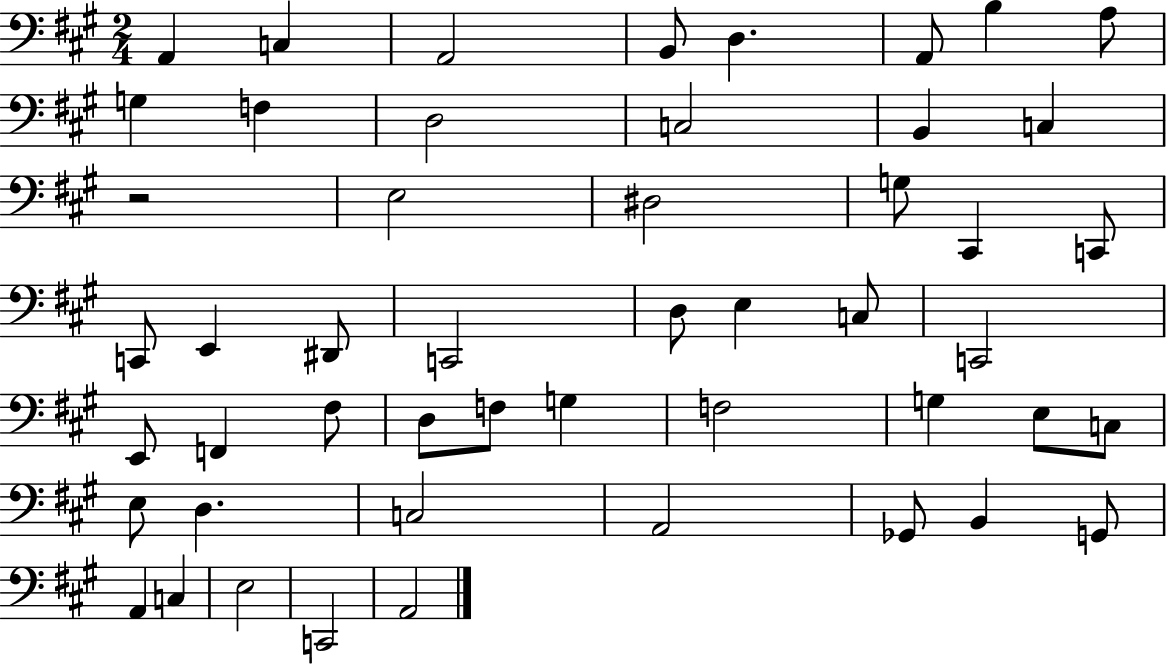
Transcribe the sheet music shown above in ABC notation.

X:1
T:
M:2/4
L:1/8
K:A clef=bass
A,,2 =C,2 | A,,4 | B,, D,3 | A,, B,2 A, |
=G,2 =F,2 | D,4 | =C,4 | B,,2 =C,2 |
z4 | E,4 | ^D,4 | =G, C,,2 =C,, |
=C,, E,,2 ^D,, | =C,,4 | D, E,2 =C, | =C,,4 |
E,, =F,,2 ^F, | D, =F, =G,2 | =F,4 | =G,2 E, =C, |
E, D,3 | =C,4 | A,,4 | _G,, B,,2 =G,, |
A,,2 =C,2 | E,4 | =C,,4 | A,,4 |]